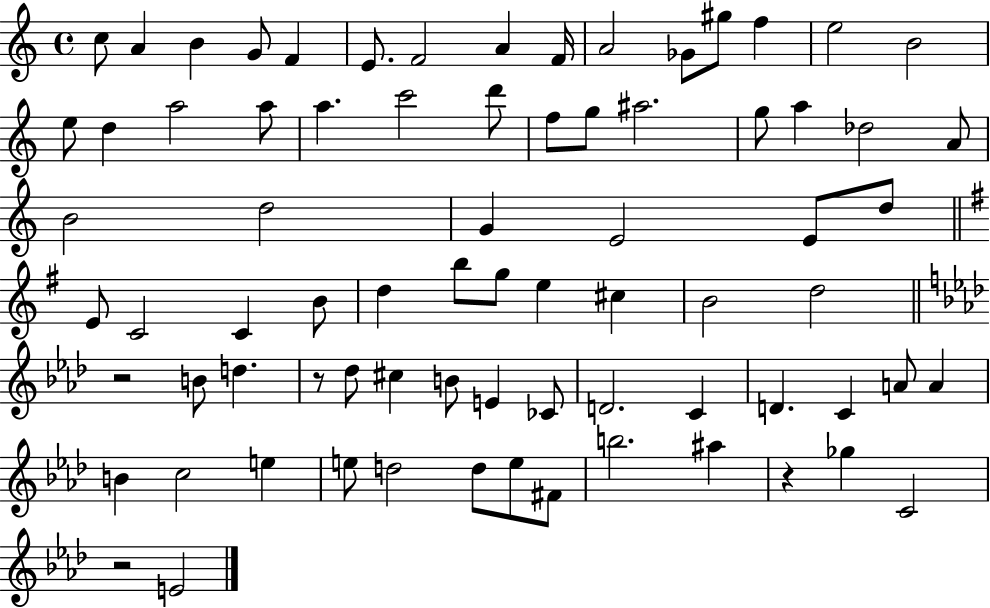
X:1
T:
M:C
L:1/8
K:C
c A2 B2 G F2 | E3/2 F4 A2 F/2 | A4 _G ^g f2 | e4 B4 |
e d2 a4 a | a3 c'4 d' | f g ^a6 | g a2 _d4 A |
B4 d4 | G2 E4 E d ||
K:G
E C4 C2 B | d2 b g e2 ^c2 | B4 d4 ||
K:Fm
z4 =B =d3 | z d ^c2 =B =E2 _C | =D6 C2 | =D3 C2 =A =A2 |
=B2 c4 =e2 | =e =d4 =d =e ^F | =b6 ^a2 | z2 _g2 C4 |
z4 =E4 |]